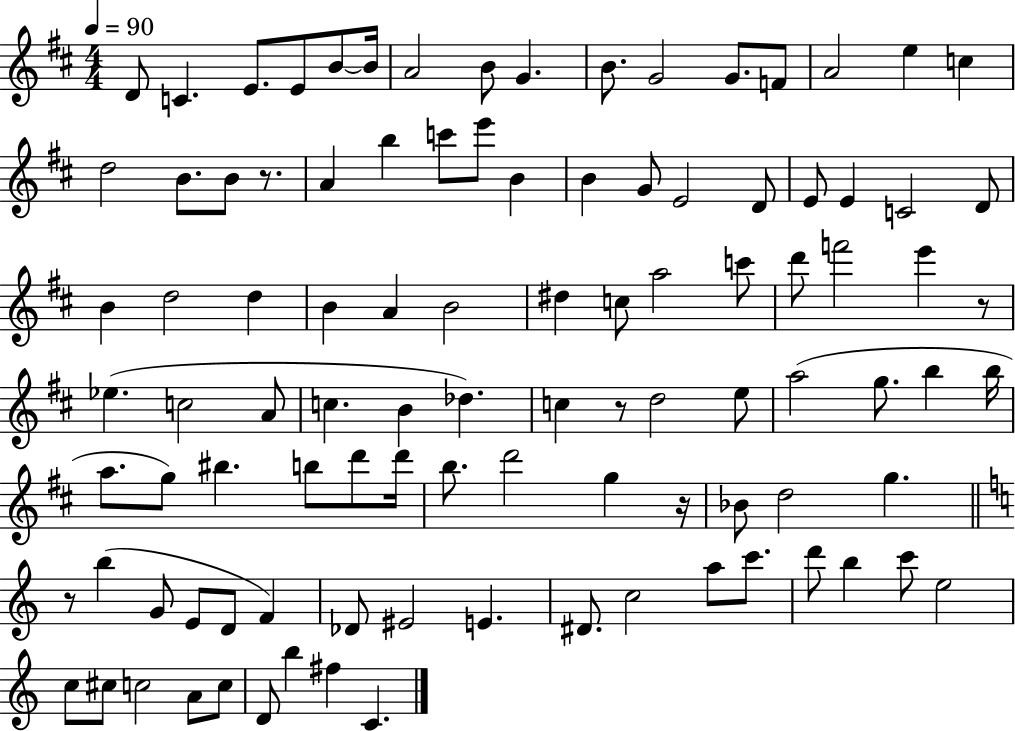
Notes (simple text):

D4/e C4/q. E4/e. E4/e B4/e B4/s A4/h B4/e G4/q. B4/e. G4/h G4/e. F4/e A4/h E5/q C5/q D5/h B4/e. B4/e R/e. A4/q B5/q C6/e E6/e B4/q B4/q G4/e E4/h D4/e E4/e E4/q C4/h D4/e B4/q D5/h D5/q B4/q A4/q B4/h D#5/q C5/e A5/h C6/e D6/e F6/h E6/q R/e Eb5/q. C5/h A4/e C5/q. B4/q Db5/q. C5/q R/e D5/h E5/e A5/h G5/e. B5/q B5/s A5/e. G5/e B#5/q. B5/e D6/e D6/s B5/e. D6/h G5/q R/s Bb4/e D5/h G5/q. R/e B5/q G4/e E4/e D4/e F4/q Db4/e E#4/h E4/q. D#4/e. C5/h A5/e C6/e. D6/e B5/q C6/e E5/h C5/e C#5/e C5/h A4/e C5/e D4/e B5/q F#5/q C4/q.